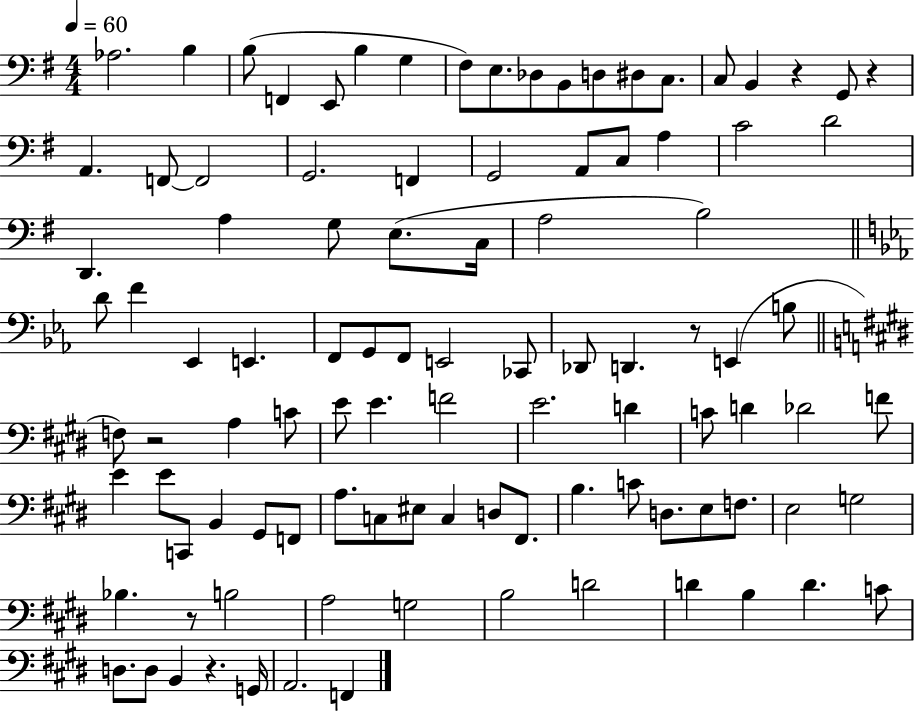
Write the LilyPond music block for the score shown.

{
  \clef bass
  \numericTimeSignature
  \time 4/4
  \key g \major
  \tempo 4 = 60
  aes2. b4 | b8( f,4 e,8 b4 g4 | fis8) e8. des8 b,8 d8 dis8 c8. | c8 b,4 r4 g,8 r4 | \break a,4. f,8~ f,2 | g,2. f,4 | g,2 a,8 c8 a4 | c'2 d'2 | \break d,4. a4 g8 e8.( c16 | a2 b2) | \bar "||" \break \key ees \major d'8 f'4 ees,4 e,4. | f,8 g,8 f,8 e,2 ces,8 | des,8 d,4. r8 e,4( b8 | \bar "||" \break \key e \major f8) r2 a4 c'8 | e'8 e'4. f'2 | e'2. d'4 | c'8 d'4 des'2 f'8 | \break e'4 e'8 c,8 b,4 gis,8 f,8 | a8. c8 eis8 c4 d8 fis,8. | b4. c'8 d8. e8 f8. | e2 g2 | \break bes4. r8 b2 | a2 g2 | b2 d'2 | d'4 b4 d'4. c'8 | \break d8. d8 b,4 r4. g,16 | a,2. f,4 | \bar "|."
}